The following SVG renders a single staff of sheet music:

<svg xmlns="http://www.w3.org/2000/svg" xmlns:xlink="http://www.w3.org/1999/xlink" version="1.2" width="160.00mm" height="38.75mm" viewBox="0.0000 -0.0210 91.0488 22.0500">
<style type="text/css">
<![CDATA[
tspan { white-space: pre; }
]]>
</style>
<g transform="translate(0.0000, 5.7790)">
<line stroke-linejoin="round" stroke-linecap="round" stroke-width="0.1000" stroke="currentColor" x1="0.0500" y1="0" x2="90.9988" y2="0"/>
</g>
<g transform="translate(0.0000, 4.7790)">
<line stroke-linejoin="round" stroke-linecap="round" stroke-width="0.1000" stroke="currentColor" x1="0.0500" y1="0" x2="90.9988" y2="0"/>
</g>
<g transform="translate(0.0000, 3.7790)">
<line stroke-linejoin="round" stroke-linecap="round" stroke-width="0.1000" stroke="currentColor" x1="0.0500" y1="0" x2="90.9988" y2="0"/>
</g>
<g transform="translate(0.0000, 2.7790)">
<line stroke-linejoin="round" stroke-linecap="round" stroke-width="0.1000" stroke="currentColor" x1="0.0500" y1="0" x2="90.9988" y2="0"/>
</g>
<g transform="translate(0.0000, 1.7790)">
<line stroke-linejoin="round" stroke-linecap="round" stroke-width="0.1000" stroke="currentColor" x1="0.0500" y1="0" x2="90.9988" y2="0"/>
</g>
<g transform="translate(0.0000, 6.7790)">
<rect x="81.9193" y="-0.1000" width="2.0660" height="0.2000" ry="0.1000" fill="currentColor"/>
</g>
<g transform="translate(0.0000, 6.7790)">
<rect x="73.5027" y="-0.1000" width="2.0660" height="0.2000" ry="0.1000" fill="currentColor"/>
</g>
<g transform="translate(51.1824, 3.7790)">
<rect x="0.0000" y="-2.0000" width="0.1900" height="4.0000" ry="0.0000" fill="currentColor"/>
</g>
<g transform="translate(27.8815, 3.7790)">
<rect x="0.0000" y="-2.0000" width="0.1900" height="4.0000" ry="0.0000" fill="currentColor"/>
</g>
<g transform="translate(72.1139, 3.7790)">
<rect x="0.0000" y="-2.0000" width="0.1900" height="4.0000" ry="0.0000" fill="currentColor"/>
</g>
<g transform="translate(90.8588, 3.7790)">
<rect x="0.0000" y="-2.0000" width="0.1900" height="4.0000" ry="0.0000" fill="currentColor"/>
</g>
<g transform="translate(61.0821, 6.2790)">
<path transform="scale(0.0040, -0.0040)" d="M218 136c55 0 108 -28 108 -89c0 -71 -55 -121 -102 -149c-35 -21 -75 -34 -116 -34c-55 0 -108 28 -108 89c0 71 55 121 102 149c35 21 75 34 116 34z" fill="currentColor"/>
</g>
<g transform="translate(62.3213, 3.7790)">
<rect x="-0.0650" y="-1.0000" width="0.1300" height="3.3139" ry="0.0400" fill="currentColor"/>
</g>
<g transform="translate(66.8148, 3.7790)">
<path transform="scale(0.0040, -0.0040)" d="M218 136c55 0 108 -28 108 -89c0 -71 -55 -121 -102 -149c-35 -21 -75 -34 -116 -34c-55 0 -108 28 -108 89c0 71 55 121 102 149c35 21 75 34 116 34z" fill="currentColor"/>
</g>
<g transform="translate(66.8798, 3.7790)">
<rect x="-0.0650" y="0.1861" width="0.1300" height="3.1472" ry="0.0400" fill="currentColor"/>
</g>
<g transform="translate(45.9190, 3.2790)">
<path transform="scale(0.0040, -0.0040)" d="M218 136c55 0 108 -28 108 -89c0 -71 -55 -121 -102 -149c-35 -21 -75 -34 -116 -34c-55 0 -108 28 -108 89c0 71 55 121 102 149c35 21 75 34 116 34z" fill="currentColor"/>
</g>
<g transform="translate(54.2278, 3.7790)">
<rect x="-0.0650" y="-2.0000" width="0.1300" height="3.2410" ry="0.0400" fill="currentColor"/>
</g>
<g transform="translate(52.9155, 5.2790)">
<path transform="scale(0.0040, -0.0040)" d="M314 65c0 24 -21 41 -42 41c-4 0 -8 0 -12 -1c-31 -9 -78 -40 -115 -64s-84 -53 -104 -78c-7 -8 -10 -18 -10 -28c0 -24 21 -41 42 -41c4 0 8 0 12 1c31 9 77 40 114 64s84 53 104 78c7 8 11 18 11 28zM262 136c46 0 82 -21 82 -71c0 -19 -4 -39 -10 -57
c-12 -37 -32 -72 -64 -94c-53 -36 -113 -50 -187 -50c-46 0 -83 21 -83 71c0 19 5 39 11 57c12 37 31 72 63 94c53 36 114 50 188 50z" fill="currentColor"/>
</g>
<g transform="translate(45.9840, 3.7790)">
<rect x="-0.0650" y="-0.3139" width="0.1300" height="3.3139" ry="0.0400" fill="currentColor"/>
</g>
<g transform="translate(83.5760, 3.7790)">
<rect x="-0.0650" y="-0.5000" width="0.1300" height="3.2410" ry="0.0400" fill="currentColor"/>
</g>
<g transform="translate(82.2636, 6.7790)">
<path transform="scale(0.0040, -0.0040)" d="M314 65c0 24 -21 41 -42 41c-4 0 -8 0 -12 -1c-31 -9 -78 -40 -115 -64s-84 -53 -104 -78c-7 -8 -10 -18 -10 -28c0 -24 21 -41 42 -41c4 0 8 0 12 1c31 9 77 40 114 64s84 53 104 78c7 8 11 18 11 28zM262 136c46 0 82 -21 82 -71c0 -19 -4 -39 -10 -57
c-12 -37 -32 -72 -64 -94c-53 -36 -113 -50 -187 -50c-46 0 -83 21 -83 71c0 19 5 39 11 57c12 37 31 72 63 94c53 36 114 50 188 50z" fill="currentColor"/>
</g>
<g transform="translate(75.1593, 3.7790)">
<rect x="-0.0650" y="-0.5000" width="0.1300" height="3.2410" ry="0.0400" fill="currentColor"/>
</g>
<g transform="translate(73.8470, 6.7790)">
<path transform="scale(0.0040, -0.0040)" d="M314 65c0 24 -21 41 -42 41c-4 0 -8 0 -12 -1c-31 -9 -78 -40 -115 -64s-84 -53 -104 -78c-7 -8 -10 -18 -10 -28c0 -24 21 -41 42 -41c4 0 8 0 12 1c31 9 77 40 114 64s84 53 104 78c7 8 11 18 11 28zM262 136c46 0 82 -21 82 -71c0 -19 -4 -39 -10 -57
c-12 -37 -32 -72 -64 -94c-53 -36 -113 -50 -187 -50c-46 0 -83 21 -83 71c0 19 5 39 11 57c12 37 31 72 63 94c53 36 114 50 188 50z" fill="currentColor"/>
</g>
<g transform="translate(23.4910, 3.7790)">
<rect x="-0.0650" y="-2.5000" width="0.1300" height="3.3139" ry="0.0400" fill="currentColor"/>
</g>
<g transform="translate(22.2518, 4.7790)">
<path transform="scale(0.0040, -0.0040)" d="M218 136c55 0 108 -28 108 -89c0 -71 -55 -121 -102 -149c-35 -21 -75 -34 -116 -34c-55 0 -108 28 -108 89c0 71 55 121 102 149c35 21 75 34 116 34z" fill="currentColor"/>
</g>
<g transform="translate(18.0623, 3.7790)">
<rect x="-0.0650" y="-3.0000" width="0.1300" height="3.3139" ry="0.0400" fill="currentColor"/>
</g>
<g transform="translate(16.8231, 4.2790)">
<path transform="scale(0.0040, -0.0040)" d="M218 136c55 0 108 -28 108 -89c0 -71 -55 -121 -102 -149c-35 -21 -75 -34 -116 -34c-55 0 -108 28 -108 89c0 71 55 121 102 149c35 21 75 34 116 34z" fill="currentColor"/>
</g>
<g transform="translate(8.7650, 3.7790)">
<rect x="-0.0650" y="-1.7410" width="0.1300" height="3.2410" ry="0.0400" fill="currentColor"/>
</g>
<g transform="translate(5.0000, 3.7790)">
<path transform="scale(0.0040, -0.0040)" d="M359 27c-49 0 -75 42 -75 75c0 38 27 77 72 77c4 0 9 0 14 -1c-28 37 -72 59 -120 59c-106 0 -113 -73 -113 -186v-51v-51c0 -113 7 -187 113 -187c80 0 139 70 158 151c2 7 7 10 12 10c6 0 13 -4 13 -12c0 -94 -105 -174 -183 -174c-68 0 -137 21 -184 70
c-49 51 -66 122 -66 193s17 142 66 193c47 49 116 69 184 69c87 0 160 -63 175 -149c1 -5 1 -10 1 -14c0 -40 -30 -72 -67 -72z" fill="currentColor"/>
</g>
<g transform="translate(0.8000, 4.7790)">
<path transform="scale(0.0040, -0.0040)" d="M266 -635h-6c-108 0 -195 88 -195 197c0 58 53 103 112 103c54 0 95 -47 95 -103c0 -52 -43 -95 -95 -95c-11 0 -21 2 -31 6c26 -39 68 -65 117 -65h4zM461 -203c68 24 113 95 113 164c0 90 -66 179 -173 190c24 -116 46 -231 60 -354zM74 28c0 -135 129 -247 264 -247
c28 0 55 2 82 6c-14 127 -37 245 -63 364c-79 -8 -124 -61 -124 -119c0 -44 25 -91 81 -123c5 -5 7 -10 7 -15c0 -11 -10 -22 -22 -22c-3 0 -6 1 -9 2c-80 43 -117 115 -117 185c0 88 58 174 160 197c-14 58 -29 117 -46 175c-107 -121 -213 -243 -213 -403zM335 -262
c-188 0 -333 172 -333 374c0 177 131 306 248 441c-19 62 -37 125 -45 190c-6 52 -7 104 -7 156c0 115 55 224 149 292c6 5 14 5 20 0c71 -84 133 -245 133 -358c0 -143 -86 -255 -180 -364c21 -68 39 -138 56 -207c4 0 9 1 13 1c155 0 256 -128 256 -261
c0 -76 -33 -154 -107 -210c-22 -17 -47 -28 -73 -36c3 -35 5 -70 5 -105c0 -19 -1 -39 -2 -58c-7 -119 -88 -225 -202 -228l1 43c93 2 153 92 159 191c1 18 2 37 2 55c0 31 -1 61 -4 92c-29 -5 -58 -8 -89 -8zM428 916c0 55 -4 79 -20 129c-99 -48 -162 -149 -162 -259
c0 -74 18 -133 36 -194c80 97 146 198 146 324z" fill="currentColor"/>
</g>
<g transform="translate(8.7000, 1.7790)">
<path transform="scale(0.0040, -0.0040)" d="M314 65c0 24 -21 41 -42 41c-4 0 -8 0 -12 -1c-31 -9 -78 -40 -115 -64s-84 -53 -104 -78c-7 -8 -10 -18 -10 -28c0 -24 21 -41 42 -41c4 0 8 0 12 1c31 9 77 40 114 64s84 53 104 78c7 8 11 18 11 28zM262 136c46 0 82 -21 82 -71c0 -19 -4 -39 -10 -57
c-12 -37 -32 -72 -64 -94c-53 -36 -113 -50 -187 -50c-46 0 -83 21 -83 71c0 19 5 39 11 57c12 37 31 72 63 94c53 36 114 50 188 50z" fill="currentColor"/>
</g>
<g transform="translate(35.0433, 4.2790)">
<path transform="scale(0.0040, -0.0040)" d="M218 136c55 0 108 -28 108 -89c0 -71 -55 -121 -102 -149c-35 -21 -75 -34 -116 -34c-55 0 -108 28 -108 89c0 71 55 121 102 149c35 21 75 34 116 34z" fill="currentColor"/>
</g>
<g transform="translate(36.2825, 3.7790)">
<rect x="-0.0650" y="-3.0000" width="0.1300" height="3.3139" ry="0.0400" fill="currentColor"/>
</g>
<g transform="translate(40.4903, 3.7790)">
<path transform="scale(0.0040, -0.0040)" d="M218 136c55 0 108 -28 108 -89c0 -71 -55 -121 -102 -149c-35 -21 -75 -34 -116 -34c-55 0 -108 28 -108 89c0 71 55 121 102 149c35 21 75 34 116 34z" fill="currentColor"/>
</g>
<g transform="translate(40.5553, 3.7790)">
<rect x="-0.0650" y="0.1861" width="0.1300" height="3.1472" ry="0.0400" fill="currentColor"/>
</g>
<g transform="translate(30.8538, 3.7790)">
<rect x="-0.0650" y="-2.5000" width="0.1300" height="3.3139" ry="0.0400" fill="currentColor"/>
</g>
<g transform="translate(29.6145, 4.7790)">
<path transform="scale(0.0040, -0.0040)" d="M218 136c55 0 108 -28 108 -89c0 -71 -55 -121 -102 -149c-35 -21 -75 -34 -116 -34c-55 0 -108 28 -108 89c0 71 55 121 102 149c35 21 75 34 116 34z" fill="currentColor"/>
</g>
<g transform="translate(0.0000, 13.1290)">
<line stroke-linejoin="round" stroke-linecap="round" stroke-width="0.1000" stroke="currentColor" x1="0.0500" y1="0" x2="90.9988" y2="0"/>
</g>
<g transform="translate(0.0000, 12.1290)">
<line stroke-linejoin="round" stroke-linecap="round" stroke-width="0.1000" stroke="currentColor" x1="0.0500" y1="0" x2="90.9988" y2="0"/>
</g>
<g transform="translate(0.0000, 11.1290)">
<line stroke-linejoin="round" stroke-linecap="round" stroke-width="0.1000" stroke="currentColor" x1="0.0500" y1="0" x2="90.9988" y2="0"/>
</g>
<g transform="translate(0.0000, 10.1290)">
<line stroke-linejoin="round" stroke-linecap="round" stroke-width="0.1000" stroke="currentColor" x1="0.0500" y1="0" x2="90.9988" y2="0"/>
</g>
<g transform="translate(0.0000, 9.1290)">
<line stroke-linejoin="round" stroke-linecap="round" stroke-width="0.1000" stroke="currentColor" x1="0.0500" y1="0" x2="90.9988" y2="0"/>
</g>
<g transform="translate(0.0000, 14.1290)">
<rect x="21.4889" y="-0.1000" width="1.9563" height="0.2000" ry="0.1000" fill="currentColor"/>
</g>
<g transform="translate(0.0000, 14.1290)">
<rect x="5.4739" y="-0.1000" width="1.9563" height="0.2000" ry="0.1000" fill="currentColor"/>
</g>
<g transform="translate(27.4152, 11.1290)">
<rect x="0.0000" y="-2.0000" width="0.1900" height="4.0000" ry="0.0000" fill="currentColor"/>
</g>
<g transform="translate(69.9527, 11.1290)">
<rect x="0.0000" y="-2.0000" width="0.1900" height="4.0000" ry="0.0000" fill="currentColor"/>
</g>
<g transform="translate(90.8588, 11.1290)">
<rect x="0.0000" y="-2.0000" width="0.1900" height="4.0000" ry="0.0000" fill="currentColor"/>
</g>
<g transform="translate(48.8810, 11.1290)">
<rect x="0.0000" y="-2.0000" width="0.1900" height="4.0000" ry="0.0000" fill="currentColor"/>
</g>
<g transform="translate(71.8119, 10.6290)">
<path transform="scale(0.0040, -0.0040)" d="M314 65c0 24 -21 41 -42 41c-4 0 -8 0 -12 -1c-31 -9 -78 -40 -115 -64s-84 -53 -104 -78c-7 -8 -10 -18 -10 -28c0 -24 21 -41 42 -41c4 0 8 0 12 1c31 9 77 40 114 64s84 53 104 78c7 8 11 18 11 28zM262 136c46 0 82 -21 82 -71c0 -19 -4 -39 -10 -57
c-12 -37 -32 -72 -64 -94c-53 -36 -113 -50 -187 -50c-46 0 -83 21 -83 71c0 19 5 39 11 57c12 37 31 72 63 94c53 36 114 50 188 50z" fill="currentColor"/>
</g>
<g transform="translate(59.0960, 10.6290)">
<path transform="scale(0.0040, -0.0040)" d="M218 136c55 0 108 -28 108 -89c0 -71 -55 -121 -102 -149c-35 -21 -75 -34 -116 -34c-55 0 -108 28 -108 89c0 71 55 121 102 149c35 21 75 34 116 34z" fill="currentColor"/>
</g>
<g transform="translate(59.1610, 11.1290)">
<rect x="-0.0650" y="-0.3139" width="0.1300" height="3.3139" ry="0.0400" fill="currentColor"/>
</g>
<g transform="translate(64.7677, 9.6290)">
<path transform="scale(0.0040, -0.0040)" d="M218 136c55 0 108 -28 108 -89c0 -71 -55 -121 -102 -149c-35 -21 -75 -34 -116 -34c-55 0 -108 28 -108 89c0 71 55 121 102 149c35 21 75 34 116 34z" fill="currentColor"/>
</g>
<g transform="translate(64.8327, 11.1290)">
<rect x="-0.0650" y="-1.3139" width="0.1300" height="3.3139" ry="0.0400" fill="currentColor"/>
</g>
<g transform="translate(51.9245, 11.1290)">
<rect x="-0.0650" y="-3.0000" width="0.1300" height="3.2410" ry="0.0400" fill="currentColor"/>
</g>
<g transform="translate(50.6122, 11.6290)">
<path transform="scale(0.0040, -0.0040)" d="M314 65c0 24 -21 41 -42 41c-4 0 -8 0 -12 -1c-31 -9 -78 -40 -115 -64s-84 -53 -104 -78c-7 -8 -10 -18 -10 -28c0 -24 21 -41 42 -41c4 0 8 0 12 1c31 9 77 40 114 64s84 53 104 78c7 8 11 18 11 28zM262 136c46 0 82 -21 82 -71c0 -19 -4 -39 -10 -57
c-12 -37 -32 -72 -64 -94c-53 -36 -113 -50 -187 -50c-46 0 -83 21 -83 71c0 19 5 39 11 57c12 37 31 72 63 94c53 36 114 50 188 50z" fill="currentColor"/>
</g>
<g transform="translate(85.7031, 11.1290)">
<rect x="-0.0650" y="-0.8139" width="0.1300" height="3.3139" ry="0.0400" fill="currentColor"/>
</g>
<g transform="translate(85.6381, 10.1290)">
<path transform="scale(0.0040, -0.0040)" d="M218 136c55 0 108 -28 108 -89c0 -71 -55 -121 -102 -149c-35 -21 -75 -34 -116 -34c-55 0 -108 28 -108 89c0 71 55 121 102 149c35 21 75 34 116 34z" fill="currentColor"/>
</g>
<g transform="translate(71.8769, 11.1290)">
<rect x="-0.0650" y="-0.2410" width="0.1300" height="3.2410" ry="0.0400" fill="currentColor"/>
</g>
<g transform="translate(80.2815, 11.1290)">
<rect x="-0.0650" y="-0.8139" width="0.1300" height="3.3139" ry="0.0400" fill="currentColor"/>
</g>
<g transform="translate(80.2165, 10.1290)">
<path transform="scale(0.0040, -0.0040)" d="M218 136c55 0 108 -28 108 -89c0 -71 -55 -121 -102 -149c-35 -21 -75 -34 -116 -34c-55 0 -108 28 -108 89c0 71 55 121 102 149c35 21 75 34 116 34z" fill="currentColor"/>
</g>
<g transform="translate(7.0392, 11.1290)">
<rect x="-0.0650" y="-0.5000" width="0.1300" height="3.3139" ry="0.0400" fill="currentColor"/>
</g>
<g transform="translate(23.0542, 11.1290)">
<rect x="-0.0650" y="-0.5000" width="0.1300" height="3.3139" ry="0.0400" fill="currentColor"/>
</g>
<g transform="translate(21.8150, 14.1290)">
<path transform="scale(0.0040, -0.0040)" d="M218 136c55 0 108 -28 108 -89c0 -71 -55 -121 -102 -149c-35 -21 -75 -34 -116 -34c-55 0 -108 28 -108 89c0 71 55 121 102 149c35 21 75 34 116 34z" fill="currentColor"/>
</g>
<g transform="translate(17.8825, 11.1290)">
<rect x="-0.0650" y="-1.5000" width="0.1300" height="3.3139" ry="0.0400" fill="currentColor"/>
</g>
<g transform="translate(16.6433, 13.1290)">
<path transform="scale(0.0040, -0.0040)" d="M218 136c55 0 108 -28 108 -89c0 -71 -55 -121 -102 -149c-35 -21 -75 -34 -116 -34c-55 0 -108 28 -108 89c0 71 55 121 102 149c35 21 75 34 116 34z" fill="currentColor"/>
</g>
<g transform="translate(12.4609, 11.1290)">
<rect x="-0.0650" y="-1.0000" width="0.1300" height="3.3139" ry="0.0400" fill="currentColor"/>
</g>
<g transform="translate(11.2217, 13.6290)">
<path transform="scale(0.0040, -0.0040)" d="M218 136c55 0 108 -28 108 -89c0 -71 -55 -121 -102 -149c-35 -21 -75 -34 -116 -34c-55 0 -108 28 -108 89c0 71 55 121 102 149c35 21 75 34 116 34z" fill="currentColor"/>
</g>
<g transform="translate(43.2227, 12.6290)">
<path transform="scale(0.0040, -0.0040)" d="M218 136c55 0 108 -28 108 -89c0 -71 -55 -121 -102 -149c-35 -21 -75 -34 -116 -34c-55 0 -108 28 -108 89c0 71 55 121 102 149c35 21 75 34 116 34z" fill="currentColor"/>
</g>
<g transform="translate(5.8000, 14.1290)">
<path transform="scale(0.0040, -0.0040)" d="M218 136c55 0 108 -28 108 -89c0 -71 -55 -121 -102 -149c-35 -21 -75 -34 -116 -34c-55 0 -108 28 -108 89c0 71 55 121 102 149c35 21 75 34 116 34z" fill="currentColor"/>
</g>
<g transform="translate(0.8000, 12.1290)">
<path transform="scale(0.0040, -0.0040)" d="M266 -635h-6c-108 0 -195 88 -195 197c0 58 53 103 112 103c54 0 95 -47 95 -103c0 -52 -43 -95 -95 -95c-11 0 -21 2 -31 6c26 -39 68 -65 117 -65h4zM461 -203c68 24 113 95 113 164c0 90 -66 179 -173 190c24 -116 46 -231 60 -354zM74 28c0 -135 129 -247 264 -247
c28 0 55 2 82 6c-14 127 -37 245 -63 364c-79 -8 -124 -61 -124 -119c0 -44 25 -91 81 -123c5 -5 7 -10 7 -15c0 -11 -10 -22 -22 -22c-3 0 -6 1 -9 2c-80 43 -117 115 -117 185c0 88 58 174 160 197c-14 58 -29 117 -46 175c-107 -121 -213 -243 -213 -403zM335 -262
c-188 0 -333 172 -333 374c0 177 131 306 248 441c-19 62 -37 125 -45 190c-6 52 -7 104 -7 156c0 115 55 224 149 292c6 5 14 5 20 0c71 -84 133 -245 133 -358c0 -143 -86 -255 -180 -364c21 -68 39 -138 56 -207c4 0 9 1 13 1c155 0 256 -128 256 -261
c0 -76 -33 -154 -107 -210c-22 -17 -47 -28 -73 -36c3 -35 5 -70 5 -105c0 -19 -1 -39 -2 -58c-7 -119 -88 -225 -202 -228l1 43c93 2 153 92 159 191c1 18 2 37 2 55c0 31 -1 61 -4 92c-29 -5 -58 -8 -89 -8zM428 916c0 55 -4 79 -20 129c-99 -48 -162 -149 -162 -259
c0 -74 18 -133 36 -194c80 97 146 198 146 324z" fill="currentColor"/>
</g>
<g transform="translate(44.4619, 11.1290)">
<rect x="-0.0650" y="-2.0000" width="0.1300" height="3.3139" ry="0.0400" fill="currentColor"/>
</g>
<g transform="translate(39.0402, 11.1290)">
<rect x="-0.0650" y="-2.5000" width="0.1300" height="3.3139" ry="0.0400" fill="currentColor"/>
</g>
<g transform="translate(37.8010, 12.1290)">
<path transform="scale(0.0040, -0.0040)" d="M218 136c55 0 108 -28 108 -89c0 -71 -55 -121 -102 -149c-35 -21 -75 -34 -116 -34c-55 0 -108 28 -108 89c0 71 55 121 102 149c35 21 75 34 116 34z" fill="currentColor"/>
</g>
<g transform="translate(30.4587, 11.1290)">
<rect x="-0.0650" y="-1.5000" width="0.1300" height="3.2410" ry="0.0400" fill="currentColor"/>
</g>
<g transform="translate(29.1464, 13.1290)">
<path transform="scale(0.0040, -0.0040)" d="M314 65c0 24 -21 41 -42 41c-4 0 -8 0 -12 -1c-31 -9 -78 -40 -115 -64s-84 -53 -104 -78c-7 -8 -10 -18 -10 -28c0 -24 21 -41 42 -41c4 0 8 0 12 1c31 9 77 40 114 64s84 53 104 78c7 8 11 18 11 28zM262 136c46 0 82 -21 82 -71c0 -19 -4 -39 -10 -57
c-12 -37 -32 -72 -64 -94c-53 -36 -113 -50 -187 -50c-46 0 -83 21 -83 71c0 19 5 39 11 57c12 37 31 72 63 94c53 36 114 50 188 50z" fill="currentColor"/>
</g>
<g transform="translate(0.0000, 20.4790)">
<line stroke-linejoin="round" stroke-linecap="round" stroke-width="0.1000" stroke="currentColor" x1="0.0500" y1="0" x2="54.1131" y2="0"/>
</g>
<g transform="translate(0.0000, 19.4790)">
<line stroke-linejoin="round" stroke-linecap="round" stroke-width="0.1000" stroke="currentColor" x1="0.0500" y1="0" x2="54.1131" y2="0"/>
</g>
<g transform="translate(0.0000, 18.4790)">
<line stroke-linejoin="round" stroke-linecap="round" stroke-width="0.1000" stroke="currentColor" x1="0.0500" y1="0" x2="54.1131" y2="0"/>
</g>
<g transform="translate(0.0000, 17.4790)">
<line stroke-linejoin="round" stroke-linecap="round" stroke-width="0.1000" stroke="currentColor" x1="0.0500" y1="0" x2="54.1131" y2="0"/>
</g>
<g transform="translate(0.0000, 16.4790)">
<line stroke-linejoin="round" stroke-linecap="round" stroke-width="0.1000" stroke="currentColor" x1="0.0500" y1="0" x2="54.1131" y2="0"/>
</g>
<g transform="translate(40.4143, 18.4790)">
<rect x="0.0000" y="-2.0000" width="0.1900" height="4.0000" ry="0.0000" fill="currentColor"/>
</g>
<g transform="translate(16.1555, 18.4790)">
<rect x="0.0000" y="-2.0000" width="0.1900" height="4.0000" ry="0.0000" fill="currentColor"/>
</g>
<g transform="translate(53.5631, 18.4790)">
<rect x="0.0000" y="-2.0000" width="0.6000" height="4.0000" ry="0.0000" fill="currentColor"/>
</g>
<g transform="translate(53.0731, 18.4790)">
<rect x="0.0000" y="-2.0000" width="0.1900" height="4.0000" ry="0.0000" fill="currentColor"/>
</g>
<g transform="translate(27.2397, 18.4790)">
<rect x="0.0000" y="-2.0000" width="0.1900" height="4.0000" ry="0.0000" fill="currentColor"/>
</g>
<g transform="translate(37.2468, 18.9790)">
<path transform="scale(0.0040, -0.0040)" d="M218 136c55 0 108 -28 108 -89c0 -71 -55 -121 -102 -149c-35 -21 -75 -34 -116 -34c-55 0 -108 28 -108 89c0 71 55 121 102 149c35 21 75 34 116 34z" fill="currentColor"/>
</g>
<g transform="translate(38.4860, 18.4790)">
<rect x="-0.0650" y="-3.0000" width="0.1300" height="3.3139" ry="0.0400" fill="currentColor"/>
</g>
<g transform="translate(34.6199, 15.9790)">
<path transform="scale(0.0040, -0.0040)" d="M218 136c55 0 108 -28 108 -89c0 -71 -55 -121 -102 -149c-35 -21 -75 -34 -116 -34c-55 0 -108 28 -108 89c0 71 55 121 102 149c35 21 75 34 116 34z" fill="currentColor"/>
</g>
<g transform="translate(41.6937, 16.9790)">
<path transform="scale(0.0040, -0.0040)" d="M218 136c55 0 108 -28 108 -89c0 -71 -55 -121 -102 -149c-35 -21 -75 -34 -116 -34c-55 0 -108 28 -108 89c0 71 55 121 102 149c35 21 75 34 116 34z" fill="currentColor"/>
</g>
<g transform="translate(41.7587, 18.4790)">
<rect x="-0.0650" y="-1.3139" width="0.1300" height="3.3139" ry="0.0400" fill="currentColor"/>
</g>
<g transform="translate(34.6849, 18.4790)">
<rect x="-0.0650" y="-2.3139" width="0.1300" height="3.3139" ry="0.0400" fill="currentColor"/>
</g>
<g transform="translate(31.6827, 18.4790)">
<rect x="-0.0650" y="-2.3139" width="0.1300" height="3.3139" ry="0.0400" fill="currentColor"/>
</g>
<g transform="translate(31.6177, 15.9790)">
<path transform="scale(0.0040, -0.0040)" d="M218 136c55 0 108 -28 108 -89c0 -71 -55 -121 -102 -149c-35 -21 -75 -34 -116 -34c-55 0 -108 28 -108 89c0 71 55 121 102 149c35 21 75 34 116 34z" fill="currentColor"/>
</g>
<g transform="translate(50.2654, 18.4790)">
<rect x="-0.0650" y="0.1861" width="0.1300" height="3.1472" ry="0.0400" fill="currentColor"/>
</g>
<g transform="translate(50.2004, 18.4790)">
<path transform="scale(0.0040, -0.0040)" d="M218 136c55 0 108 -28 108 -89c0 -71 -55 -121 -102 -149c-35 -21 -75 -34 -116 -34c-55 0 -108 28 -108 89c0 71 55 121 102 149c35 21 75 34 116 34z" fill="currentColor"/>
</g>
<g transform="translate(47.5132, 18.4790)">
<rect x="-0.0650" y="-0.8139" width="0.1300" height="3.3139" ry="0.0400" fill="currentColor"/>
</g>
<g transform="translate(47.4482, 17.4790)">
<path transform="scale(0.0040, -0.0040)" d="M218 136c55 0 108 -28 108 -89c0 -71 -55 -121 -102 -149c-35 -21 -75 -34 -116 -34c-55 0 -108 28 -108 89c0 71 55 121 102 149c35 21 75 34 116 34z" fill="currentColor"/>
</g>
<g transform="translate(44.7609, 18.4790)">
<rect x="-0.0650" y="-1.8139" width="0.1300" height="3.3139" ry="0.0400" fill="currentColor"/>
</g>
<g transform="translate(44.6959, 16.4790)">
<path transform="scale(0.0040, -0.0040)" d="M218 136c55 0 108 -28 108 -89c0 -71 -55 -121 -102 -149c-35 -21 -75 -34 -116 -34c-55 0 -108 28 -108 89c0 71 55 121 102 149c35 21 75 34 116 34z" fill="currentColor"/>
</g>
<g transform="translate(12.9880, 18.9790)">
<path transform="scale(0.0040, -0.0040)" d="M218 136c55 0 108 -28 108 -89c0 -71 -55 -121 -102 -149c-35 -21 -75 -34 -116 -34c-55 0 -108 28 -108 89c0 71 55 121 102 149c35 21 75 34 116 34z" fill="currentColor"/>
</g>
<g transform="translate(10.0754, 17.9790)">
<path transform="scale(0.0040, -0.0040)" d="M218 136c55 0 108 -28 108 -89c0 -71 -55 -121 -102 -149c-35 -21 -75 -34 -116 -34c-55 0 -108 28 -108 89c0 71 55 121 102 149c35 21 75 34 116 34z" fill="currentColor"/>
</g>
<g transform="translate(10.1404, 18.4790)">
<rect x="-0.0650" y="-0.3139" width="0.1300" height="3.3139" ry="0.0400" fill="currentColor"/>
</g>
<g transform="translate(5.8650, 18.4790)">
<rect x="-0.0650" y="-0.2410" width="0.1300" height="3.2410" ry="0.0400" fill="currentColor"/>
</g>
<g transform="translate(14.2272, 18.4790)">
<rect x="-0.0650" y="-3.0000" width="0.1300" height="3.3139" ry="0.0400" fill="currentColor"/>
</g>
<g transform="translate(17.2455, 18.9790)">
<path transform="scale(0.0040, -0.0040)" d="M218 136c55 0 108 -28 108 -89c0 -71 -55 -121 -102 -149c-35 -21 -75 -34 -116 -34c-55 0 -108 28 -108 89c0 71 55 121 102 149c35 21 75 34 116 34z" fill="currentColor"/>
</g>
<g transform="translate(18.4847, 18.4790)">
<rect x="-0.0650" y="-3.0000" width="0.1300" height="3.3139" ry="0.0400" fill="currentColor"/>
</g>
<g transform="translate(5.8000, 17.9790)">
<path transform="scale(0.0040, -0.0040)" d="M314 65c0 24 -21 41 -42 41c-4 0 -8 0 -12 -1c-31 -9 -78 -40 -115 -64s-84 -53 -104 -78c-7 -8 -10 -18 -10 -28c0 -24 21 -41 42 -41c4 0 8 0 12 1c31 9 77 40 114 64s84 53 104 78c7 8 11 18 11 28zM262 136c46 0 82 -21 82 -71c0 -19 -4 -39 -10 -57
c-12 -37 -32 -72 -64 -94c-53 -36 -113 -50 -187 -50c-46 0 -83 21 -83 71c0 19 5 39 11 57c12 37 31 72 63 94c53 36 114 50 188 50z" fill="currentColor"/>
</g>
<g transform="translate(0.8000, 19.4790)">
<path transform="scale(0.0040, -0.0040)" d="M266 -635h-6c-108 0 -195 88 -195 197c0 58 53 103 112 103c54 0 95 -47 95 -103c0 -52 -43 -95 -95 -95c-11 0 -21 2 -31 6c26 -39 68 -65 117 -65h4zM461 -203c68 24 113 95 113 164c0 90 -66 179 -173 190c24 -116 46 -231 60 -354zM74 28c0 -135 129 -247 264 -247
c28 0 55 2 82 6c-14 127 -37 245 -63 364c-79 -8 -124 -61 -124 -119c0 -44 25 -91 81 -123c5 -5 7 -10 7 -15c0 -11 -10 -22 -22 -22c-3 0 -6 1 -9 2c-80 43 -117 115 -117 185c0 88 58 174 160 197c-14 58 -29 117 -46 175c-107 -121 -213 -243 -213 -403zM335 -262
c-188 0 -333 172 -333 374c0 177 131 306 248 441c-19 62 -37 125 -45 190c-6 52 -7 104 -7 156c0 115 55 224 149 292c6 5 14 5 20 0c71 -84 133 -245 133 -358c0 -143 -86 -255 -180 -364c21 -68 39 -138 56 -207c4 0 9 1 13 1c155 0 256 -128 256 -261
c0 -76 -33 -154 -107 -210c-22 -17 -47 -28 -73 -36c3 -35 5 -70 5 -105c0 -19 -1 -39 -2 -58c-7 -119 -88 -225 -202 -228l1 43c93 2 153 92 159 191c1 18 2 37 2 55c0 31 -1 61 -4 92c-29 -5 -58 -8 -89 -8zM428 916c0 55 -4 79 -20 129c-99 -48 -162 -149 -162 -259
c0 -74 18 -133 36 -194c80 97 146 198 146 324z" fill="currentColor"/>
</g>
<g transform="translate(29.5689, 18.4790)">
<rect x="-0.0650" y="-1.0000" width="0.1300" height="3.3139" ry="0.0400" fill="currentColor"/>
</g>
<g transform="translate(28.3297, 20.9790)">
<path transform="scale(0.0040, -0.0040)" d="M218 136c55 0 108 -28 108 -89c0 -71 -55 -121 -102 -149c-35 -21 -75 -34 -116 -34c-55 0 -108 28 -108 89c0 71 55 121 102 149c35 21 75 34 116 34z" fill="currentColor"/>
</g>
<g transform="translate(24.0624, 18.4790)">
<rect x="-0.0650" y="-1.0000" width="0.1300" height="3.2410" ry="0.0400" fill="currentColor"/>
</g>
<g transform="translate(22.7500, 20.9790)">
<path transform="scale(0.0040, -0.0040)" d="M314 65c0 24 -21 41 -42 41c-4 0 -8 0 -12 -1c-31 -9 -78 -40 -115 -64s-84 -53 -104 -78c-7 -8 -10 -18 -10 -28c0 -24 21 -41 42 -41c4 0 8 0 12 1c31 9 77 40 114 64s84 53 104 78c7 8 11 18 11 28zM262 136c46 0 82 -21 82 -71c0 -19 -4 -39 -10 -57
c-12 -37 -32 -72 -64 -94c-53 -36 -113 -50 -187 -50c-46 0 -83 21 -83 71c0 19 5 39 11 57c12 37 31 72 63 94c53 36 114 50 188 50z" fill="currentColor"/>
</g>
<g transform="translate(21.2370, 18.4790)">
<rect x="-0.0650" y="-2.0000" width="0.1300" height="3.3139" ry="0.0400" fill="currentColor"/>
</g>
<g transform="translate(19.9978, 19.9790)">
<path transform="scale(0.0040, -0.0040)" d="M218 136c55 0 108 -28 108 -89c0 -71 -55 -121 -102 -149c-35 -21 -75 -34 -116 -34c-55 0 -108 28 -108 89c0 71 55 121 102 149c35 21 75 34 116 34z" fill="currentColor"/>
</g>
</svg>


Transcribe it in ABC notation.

X:1
T:
M:C
L:1/8
K:C
f4 A2 G2 | G2 A2 B2 c2 | F4 D2 B2 | C4 C4 |
C2 D2 E2 C2 | E4 G2 F2 | A4 c2 e2 | c4 d2 d2 |
c4 c2 A2 | A2 F2 D4 | D2 g2 g2 A2 | e2 f2 d2 B2 |]